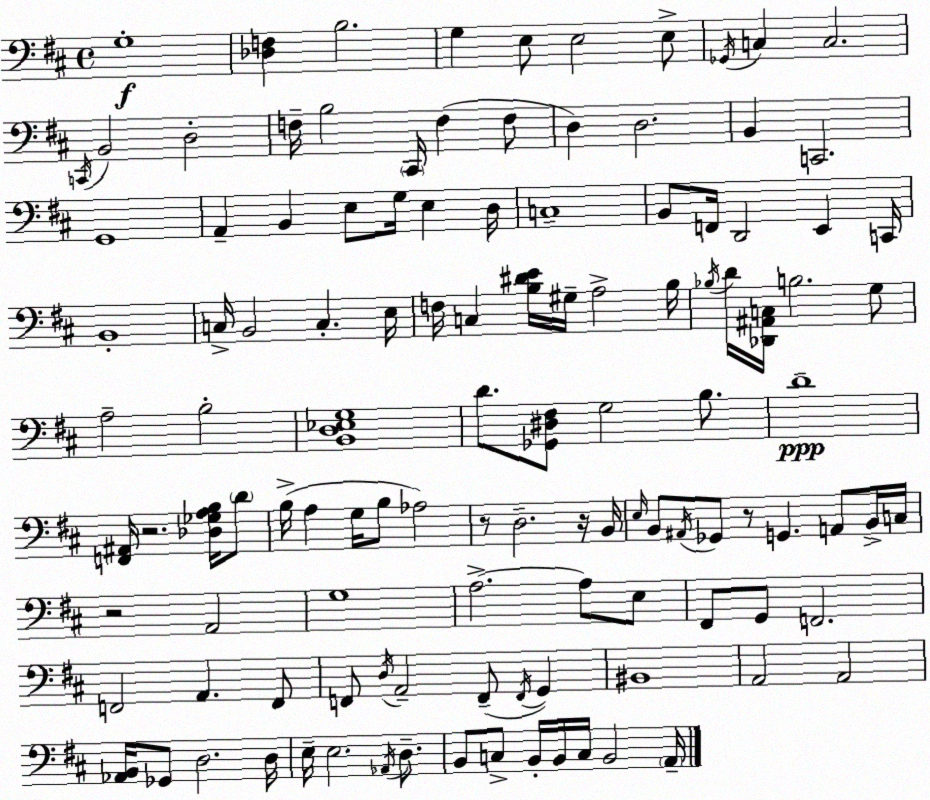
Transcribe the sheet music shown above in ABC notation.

X:1
T:
M:C
L:1/8
K:D clef=bass
!f!.G,8 | [_D,=F,]2 B,6 | G,2 E, E,4 !accent!E, | {/_G,,/2} =C,2 =C,6 |
{/=C,,/2} B,,4 .D,4 | !tenuto!=F,/2 B,4 C,,/2 (=F,2 =F, | D,2) D,6 | B,,2 =C,,6 |
G,,8 | !tenuto!A,,2 B,,2 E, G,/2 E,2 D,/2 | !tenuto!=C,8 | B,, =F,,/2 D,,4 E,,2 =C,,/2 |
.B,,8 | !accent!=C,/2 B,,4 .=C,3 E,/2 | =F,/2 =C,2 [B,^DE]/2 !tenuto!^G,/2 !accent!A,4 B,/2 | {/_B,/2} D/2 [_D,,^A,,=C,]/2 =B,6 G, |
!tenuto!A,4 .B,4 | [B,,D,_E,G,]8 | D3/2 [_G,,^D,F,] =G,4 B,3/2 | !ppp!!tenuto!D8 |
[=F,,^A,,]/2 z6 [_D,_G,=A,B,]/2 =D | (!accent!B,/2 A,2 G,/2 B, _A,4) | z !tenuto!D,6 z/2 B,,/2 | {E,/2} B,, {/^A,,/2} _G,, z =G,,3 =A,, !accent!B,,/2 =C,/2 |
z4 A,,4 | G,8 | !accent!A,6- A, E, | F,, G,, =F,,6 |
=F,,4 A,,3 =F,, | =F,, {/D,/2} !tenuto!A,,4 (!tenuto!=F,, {/=F,,/2} G,,2) | ^B,,8 | A,,4 A,,4 |
[_A,,B,,]/2 _G,, D,6 D,/2 | !tenuto!E,/2 E,6 {/_A,,/2} !tenuto!D,3/2 | B,, !accent!=C, .B,,/2 B,,/2 =C,/2 B,,4 !tenuto!A,,/2 |]